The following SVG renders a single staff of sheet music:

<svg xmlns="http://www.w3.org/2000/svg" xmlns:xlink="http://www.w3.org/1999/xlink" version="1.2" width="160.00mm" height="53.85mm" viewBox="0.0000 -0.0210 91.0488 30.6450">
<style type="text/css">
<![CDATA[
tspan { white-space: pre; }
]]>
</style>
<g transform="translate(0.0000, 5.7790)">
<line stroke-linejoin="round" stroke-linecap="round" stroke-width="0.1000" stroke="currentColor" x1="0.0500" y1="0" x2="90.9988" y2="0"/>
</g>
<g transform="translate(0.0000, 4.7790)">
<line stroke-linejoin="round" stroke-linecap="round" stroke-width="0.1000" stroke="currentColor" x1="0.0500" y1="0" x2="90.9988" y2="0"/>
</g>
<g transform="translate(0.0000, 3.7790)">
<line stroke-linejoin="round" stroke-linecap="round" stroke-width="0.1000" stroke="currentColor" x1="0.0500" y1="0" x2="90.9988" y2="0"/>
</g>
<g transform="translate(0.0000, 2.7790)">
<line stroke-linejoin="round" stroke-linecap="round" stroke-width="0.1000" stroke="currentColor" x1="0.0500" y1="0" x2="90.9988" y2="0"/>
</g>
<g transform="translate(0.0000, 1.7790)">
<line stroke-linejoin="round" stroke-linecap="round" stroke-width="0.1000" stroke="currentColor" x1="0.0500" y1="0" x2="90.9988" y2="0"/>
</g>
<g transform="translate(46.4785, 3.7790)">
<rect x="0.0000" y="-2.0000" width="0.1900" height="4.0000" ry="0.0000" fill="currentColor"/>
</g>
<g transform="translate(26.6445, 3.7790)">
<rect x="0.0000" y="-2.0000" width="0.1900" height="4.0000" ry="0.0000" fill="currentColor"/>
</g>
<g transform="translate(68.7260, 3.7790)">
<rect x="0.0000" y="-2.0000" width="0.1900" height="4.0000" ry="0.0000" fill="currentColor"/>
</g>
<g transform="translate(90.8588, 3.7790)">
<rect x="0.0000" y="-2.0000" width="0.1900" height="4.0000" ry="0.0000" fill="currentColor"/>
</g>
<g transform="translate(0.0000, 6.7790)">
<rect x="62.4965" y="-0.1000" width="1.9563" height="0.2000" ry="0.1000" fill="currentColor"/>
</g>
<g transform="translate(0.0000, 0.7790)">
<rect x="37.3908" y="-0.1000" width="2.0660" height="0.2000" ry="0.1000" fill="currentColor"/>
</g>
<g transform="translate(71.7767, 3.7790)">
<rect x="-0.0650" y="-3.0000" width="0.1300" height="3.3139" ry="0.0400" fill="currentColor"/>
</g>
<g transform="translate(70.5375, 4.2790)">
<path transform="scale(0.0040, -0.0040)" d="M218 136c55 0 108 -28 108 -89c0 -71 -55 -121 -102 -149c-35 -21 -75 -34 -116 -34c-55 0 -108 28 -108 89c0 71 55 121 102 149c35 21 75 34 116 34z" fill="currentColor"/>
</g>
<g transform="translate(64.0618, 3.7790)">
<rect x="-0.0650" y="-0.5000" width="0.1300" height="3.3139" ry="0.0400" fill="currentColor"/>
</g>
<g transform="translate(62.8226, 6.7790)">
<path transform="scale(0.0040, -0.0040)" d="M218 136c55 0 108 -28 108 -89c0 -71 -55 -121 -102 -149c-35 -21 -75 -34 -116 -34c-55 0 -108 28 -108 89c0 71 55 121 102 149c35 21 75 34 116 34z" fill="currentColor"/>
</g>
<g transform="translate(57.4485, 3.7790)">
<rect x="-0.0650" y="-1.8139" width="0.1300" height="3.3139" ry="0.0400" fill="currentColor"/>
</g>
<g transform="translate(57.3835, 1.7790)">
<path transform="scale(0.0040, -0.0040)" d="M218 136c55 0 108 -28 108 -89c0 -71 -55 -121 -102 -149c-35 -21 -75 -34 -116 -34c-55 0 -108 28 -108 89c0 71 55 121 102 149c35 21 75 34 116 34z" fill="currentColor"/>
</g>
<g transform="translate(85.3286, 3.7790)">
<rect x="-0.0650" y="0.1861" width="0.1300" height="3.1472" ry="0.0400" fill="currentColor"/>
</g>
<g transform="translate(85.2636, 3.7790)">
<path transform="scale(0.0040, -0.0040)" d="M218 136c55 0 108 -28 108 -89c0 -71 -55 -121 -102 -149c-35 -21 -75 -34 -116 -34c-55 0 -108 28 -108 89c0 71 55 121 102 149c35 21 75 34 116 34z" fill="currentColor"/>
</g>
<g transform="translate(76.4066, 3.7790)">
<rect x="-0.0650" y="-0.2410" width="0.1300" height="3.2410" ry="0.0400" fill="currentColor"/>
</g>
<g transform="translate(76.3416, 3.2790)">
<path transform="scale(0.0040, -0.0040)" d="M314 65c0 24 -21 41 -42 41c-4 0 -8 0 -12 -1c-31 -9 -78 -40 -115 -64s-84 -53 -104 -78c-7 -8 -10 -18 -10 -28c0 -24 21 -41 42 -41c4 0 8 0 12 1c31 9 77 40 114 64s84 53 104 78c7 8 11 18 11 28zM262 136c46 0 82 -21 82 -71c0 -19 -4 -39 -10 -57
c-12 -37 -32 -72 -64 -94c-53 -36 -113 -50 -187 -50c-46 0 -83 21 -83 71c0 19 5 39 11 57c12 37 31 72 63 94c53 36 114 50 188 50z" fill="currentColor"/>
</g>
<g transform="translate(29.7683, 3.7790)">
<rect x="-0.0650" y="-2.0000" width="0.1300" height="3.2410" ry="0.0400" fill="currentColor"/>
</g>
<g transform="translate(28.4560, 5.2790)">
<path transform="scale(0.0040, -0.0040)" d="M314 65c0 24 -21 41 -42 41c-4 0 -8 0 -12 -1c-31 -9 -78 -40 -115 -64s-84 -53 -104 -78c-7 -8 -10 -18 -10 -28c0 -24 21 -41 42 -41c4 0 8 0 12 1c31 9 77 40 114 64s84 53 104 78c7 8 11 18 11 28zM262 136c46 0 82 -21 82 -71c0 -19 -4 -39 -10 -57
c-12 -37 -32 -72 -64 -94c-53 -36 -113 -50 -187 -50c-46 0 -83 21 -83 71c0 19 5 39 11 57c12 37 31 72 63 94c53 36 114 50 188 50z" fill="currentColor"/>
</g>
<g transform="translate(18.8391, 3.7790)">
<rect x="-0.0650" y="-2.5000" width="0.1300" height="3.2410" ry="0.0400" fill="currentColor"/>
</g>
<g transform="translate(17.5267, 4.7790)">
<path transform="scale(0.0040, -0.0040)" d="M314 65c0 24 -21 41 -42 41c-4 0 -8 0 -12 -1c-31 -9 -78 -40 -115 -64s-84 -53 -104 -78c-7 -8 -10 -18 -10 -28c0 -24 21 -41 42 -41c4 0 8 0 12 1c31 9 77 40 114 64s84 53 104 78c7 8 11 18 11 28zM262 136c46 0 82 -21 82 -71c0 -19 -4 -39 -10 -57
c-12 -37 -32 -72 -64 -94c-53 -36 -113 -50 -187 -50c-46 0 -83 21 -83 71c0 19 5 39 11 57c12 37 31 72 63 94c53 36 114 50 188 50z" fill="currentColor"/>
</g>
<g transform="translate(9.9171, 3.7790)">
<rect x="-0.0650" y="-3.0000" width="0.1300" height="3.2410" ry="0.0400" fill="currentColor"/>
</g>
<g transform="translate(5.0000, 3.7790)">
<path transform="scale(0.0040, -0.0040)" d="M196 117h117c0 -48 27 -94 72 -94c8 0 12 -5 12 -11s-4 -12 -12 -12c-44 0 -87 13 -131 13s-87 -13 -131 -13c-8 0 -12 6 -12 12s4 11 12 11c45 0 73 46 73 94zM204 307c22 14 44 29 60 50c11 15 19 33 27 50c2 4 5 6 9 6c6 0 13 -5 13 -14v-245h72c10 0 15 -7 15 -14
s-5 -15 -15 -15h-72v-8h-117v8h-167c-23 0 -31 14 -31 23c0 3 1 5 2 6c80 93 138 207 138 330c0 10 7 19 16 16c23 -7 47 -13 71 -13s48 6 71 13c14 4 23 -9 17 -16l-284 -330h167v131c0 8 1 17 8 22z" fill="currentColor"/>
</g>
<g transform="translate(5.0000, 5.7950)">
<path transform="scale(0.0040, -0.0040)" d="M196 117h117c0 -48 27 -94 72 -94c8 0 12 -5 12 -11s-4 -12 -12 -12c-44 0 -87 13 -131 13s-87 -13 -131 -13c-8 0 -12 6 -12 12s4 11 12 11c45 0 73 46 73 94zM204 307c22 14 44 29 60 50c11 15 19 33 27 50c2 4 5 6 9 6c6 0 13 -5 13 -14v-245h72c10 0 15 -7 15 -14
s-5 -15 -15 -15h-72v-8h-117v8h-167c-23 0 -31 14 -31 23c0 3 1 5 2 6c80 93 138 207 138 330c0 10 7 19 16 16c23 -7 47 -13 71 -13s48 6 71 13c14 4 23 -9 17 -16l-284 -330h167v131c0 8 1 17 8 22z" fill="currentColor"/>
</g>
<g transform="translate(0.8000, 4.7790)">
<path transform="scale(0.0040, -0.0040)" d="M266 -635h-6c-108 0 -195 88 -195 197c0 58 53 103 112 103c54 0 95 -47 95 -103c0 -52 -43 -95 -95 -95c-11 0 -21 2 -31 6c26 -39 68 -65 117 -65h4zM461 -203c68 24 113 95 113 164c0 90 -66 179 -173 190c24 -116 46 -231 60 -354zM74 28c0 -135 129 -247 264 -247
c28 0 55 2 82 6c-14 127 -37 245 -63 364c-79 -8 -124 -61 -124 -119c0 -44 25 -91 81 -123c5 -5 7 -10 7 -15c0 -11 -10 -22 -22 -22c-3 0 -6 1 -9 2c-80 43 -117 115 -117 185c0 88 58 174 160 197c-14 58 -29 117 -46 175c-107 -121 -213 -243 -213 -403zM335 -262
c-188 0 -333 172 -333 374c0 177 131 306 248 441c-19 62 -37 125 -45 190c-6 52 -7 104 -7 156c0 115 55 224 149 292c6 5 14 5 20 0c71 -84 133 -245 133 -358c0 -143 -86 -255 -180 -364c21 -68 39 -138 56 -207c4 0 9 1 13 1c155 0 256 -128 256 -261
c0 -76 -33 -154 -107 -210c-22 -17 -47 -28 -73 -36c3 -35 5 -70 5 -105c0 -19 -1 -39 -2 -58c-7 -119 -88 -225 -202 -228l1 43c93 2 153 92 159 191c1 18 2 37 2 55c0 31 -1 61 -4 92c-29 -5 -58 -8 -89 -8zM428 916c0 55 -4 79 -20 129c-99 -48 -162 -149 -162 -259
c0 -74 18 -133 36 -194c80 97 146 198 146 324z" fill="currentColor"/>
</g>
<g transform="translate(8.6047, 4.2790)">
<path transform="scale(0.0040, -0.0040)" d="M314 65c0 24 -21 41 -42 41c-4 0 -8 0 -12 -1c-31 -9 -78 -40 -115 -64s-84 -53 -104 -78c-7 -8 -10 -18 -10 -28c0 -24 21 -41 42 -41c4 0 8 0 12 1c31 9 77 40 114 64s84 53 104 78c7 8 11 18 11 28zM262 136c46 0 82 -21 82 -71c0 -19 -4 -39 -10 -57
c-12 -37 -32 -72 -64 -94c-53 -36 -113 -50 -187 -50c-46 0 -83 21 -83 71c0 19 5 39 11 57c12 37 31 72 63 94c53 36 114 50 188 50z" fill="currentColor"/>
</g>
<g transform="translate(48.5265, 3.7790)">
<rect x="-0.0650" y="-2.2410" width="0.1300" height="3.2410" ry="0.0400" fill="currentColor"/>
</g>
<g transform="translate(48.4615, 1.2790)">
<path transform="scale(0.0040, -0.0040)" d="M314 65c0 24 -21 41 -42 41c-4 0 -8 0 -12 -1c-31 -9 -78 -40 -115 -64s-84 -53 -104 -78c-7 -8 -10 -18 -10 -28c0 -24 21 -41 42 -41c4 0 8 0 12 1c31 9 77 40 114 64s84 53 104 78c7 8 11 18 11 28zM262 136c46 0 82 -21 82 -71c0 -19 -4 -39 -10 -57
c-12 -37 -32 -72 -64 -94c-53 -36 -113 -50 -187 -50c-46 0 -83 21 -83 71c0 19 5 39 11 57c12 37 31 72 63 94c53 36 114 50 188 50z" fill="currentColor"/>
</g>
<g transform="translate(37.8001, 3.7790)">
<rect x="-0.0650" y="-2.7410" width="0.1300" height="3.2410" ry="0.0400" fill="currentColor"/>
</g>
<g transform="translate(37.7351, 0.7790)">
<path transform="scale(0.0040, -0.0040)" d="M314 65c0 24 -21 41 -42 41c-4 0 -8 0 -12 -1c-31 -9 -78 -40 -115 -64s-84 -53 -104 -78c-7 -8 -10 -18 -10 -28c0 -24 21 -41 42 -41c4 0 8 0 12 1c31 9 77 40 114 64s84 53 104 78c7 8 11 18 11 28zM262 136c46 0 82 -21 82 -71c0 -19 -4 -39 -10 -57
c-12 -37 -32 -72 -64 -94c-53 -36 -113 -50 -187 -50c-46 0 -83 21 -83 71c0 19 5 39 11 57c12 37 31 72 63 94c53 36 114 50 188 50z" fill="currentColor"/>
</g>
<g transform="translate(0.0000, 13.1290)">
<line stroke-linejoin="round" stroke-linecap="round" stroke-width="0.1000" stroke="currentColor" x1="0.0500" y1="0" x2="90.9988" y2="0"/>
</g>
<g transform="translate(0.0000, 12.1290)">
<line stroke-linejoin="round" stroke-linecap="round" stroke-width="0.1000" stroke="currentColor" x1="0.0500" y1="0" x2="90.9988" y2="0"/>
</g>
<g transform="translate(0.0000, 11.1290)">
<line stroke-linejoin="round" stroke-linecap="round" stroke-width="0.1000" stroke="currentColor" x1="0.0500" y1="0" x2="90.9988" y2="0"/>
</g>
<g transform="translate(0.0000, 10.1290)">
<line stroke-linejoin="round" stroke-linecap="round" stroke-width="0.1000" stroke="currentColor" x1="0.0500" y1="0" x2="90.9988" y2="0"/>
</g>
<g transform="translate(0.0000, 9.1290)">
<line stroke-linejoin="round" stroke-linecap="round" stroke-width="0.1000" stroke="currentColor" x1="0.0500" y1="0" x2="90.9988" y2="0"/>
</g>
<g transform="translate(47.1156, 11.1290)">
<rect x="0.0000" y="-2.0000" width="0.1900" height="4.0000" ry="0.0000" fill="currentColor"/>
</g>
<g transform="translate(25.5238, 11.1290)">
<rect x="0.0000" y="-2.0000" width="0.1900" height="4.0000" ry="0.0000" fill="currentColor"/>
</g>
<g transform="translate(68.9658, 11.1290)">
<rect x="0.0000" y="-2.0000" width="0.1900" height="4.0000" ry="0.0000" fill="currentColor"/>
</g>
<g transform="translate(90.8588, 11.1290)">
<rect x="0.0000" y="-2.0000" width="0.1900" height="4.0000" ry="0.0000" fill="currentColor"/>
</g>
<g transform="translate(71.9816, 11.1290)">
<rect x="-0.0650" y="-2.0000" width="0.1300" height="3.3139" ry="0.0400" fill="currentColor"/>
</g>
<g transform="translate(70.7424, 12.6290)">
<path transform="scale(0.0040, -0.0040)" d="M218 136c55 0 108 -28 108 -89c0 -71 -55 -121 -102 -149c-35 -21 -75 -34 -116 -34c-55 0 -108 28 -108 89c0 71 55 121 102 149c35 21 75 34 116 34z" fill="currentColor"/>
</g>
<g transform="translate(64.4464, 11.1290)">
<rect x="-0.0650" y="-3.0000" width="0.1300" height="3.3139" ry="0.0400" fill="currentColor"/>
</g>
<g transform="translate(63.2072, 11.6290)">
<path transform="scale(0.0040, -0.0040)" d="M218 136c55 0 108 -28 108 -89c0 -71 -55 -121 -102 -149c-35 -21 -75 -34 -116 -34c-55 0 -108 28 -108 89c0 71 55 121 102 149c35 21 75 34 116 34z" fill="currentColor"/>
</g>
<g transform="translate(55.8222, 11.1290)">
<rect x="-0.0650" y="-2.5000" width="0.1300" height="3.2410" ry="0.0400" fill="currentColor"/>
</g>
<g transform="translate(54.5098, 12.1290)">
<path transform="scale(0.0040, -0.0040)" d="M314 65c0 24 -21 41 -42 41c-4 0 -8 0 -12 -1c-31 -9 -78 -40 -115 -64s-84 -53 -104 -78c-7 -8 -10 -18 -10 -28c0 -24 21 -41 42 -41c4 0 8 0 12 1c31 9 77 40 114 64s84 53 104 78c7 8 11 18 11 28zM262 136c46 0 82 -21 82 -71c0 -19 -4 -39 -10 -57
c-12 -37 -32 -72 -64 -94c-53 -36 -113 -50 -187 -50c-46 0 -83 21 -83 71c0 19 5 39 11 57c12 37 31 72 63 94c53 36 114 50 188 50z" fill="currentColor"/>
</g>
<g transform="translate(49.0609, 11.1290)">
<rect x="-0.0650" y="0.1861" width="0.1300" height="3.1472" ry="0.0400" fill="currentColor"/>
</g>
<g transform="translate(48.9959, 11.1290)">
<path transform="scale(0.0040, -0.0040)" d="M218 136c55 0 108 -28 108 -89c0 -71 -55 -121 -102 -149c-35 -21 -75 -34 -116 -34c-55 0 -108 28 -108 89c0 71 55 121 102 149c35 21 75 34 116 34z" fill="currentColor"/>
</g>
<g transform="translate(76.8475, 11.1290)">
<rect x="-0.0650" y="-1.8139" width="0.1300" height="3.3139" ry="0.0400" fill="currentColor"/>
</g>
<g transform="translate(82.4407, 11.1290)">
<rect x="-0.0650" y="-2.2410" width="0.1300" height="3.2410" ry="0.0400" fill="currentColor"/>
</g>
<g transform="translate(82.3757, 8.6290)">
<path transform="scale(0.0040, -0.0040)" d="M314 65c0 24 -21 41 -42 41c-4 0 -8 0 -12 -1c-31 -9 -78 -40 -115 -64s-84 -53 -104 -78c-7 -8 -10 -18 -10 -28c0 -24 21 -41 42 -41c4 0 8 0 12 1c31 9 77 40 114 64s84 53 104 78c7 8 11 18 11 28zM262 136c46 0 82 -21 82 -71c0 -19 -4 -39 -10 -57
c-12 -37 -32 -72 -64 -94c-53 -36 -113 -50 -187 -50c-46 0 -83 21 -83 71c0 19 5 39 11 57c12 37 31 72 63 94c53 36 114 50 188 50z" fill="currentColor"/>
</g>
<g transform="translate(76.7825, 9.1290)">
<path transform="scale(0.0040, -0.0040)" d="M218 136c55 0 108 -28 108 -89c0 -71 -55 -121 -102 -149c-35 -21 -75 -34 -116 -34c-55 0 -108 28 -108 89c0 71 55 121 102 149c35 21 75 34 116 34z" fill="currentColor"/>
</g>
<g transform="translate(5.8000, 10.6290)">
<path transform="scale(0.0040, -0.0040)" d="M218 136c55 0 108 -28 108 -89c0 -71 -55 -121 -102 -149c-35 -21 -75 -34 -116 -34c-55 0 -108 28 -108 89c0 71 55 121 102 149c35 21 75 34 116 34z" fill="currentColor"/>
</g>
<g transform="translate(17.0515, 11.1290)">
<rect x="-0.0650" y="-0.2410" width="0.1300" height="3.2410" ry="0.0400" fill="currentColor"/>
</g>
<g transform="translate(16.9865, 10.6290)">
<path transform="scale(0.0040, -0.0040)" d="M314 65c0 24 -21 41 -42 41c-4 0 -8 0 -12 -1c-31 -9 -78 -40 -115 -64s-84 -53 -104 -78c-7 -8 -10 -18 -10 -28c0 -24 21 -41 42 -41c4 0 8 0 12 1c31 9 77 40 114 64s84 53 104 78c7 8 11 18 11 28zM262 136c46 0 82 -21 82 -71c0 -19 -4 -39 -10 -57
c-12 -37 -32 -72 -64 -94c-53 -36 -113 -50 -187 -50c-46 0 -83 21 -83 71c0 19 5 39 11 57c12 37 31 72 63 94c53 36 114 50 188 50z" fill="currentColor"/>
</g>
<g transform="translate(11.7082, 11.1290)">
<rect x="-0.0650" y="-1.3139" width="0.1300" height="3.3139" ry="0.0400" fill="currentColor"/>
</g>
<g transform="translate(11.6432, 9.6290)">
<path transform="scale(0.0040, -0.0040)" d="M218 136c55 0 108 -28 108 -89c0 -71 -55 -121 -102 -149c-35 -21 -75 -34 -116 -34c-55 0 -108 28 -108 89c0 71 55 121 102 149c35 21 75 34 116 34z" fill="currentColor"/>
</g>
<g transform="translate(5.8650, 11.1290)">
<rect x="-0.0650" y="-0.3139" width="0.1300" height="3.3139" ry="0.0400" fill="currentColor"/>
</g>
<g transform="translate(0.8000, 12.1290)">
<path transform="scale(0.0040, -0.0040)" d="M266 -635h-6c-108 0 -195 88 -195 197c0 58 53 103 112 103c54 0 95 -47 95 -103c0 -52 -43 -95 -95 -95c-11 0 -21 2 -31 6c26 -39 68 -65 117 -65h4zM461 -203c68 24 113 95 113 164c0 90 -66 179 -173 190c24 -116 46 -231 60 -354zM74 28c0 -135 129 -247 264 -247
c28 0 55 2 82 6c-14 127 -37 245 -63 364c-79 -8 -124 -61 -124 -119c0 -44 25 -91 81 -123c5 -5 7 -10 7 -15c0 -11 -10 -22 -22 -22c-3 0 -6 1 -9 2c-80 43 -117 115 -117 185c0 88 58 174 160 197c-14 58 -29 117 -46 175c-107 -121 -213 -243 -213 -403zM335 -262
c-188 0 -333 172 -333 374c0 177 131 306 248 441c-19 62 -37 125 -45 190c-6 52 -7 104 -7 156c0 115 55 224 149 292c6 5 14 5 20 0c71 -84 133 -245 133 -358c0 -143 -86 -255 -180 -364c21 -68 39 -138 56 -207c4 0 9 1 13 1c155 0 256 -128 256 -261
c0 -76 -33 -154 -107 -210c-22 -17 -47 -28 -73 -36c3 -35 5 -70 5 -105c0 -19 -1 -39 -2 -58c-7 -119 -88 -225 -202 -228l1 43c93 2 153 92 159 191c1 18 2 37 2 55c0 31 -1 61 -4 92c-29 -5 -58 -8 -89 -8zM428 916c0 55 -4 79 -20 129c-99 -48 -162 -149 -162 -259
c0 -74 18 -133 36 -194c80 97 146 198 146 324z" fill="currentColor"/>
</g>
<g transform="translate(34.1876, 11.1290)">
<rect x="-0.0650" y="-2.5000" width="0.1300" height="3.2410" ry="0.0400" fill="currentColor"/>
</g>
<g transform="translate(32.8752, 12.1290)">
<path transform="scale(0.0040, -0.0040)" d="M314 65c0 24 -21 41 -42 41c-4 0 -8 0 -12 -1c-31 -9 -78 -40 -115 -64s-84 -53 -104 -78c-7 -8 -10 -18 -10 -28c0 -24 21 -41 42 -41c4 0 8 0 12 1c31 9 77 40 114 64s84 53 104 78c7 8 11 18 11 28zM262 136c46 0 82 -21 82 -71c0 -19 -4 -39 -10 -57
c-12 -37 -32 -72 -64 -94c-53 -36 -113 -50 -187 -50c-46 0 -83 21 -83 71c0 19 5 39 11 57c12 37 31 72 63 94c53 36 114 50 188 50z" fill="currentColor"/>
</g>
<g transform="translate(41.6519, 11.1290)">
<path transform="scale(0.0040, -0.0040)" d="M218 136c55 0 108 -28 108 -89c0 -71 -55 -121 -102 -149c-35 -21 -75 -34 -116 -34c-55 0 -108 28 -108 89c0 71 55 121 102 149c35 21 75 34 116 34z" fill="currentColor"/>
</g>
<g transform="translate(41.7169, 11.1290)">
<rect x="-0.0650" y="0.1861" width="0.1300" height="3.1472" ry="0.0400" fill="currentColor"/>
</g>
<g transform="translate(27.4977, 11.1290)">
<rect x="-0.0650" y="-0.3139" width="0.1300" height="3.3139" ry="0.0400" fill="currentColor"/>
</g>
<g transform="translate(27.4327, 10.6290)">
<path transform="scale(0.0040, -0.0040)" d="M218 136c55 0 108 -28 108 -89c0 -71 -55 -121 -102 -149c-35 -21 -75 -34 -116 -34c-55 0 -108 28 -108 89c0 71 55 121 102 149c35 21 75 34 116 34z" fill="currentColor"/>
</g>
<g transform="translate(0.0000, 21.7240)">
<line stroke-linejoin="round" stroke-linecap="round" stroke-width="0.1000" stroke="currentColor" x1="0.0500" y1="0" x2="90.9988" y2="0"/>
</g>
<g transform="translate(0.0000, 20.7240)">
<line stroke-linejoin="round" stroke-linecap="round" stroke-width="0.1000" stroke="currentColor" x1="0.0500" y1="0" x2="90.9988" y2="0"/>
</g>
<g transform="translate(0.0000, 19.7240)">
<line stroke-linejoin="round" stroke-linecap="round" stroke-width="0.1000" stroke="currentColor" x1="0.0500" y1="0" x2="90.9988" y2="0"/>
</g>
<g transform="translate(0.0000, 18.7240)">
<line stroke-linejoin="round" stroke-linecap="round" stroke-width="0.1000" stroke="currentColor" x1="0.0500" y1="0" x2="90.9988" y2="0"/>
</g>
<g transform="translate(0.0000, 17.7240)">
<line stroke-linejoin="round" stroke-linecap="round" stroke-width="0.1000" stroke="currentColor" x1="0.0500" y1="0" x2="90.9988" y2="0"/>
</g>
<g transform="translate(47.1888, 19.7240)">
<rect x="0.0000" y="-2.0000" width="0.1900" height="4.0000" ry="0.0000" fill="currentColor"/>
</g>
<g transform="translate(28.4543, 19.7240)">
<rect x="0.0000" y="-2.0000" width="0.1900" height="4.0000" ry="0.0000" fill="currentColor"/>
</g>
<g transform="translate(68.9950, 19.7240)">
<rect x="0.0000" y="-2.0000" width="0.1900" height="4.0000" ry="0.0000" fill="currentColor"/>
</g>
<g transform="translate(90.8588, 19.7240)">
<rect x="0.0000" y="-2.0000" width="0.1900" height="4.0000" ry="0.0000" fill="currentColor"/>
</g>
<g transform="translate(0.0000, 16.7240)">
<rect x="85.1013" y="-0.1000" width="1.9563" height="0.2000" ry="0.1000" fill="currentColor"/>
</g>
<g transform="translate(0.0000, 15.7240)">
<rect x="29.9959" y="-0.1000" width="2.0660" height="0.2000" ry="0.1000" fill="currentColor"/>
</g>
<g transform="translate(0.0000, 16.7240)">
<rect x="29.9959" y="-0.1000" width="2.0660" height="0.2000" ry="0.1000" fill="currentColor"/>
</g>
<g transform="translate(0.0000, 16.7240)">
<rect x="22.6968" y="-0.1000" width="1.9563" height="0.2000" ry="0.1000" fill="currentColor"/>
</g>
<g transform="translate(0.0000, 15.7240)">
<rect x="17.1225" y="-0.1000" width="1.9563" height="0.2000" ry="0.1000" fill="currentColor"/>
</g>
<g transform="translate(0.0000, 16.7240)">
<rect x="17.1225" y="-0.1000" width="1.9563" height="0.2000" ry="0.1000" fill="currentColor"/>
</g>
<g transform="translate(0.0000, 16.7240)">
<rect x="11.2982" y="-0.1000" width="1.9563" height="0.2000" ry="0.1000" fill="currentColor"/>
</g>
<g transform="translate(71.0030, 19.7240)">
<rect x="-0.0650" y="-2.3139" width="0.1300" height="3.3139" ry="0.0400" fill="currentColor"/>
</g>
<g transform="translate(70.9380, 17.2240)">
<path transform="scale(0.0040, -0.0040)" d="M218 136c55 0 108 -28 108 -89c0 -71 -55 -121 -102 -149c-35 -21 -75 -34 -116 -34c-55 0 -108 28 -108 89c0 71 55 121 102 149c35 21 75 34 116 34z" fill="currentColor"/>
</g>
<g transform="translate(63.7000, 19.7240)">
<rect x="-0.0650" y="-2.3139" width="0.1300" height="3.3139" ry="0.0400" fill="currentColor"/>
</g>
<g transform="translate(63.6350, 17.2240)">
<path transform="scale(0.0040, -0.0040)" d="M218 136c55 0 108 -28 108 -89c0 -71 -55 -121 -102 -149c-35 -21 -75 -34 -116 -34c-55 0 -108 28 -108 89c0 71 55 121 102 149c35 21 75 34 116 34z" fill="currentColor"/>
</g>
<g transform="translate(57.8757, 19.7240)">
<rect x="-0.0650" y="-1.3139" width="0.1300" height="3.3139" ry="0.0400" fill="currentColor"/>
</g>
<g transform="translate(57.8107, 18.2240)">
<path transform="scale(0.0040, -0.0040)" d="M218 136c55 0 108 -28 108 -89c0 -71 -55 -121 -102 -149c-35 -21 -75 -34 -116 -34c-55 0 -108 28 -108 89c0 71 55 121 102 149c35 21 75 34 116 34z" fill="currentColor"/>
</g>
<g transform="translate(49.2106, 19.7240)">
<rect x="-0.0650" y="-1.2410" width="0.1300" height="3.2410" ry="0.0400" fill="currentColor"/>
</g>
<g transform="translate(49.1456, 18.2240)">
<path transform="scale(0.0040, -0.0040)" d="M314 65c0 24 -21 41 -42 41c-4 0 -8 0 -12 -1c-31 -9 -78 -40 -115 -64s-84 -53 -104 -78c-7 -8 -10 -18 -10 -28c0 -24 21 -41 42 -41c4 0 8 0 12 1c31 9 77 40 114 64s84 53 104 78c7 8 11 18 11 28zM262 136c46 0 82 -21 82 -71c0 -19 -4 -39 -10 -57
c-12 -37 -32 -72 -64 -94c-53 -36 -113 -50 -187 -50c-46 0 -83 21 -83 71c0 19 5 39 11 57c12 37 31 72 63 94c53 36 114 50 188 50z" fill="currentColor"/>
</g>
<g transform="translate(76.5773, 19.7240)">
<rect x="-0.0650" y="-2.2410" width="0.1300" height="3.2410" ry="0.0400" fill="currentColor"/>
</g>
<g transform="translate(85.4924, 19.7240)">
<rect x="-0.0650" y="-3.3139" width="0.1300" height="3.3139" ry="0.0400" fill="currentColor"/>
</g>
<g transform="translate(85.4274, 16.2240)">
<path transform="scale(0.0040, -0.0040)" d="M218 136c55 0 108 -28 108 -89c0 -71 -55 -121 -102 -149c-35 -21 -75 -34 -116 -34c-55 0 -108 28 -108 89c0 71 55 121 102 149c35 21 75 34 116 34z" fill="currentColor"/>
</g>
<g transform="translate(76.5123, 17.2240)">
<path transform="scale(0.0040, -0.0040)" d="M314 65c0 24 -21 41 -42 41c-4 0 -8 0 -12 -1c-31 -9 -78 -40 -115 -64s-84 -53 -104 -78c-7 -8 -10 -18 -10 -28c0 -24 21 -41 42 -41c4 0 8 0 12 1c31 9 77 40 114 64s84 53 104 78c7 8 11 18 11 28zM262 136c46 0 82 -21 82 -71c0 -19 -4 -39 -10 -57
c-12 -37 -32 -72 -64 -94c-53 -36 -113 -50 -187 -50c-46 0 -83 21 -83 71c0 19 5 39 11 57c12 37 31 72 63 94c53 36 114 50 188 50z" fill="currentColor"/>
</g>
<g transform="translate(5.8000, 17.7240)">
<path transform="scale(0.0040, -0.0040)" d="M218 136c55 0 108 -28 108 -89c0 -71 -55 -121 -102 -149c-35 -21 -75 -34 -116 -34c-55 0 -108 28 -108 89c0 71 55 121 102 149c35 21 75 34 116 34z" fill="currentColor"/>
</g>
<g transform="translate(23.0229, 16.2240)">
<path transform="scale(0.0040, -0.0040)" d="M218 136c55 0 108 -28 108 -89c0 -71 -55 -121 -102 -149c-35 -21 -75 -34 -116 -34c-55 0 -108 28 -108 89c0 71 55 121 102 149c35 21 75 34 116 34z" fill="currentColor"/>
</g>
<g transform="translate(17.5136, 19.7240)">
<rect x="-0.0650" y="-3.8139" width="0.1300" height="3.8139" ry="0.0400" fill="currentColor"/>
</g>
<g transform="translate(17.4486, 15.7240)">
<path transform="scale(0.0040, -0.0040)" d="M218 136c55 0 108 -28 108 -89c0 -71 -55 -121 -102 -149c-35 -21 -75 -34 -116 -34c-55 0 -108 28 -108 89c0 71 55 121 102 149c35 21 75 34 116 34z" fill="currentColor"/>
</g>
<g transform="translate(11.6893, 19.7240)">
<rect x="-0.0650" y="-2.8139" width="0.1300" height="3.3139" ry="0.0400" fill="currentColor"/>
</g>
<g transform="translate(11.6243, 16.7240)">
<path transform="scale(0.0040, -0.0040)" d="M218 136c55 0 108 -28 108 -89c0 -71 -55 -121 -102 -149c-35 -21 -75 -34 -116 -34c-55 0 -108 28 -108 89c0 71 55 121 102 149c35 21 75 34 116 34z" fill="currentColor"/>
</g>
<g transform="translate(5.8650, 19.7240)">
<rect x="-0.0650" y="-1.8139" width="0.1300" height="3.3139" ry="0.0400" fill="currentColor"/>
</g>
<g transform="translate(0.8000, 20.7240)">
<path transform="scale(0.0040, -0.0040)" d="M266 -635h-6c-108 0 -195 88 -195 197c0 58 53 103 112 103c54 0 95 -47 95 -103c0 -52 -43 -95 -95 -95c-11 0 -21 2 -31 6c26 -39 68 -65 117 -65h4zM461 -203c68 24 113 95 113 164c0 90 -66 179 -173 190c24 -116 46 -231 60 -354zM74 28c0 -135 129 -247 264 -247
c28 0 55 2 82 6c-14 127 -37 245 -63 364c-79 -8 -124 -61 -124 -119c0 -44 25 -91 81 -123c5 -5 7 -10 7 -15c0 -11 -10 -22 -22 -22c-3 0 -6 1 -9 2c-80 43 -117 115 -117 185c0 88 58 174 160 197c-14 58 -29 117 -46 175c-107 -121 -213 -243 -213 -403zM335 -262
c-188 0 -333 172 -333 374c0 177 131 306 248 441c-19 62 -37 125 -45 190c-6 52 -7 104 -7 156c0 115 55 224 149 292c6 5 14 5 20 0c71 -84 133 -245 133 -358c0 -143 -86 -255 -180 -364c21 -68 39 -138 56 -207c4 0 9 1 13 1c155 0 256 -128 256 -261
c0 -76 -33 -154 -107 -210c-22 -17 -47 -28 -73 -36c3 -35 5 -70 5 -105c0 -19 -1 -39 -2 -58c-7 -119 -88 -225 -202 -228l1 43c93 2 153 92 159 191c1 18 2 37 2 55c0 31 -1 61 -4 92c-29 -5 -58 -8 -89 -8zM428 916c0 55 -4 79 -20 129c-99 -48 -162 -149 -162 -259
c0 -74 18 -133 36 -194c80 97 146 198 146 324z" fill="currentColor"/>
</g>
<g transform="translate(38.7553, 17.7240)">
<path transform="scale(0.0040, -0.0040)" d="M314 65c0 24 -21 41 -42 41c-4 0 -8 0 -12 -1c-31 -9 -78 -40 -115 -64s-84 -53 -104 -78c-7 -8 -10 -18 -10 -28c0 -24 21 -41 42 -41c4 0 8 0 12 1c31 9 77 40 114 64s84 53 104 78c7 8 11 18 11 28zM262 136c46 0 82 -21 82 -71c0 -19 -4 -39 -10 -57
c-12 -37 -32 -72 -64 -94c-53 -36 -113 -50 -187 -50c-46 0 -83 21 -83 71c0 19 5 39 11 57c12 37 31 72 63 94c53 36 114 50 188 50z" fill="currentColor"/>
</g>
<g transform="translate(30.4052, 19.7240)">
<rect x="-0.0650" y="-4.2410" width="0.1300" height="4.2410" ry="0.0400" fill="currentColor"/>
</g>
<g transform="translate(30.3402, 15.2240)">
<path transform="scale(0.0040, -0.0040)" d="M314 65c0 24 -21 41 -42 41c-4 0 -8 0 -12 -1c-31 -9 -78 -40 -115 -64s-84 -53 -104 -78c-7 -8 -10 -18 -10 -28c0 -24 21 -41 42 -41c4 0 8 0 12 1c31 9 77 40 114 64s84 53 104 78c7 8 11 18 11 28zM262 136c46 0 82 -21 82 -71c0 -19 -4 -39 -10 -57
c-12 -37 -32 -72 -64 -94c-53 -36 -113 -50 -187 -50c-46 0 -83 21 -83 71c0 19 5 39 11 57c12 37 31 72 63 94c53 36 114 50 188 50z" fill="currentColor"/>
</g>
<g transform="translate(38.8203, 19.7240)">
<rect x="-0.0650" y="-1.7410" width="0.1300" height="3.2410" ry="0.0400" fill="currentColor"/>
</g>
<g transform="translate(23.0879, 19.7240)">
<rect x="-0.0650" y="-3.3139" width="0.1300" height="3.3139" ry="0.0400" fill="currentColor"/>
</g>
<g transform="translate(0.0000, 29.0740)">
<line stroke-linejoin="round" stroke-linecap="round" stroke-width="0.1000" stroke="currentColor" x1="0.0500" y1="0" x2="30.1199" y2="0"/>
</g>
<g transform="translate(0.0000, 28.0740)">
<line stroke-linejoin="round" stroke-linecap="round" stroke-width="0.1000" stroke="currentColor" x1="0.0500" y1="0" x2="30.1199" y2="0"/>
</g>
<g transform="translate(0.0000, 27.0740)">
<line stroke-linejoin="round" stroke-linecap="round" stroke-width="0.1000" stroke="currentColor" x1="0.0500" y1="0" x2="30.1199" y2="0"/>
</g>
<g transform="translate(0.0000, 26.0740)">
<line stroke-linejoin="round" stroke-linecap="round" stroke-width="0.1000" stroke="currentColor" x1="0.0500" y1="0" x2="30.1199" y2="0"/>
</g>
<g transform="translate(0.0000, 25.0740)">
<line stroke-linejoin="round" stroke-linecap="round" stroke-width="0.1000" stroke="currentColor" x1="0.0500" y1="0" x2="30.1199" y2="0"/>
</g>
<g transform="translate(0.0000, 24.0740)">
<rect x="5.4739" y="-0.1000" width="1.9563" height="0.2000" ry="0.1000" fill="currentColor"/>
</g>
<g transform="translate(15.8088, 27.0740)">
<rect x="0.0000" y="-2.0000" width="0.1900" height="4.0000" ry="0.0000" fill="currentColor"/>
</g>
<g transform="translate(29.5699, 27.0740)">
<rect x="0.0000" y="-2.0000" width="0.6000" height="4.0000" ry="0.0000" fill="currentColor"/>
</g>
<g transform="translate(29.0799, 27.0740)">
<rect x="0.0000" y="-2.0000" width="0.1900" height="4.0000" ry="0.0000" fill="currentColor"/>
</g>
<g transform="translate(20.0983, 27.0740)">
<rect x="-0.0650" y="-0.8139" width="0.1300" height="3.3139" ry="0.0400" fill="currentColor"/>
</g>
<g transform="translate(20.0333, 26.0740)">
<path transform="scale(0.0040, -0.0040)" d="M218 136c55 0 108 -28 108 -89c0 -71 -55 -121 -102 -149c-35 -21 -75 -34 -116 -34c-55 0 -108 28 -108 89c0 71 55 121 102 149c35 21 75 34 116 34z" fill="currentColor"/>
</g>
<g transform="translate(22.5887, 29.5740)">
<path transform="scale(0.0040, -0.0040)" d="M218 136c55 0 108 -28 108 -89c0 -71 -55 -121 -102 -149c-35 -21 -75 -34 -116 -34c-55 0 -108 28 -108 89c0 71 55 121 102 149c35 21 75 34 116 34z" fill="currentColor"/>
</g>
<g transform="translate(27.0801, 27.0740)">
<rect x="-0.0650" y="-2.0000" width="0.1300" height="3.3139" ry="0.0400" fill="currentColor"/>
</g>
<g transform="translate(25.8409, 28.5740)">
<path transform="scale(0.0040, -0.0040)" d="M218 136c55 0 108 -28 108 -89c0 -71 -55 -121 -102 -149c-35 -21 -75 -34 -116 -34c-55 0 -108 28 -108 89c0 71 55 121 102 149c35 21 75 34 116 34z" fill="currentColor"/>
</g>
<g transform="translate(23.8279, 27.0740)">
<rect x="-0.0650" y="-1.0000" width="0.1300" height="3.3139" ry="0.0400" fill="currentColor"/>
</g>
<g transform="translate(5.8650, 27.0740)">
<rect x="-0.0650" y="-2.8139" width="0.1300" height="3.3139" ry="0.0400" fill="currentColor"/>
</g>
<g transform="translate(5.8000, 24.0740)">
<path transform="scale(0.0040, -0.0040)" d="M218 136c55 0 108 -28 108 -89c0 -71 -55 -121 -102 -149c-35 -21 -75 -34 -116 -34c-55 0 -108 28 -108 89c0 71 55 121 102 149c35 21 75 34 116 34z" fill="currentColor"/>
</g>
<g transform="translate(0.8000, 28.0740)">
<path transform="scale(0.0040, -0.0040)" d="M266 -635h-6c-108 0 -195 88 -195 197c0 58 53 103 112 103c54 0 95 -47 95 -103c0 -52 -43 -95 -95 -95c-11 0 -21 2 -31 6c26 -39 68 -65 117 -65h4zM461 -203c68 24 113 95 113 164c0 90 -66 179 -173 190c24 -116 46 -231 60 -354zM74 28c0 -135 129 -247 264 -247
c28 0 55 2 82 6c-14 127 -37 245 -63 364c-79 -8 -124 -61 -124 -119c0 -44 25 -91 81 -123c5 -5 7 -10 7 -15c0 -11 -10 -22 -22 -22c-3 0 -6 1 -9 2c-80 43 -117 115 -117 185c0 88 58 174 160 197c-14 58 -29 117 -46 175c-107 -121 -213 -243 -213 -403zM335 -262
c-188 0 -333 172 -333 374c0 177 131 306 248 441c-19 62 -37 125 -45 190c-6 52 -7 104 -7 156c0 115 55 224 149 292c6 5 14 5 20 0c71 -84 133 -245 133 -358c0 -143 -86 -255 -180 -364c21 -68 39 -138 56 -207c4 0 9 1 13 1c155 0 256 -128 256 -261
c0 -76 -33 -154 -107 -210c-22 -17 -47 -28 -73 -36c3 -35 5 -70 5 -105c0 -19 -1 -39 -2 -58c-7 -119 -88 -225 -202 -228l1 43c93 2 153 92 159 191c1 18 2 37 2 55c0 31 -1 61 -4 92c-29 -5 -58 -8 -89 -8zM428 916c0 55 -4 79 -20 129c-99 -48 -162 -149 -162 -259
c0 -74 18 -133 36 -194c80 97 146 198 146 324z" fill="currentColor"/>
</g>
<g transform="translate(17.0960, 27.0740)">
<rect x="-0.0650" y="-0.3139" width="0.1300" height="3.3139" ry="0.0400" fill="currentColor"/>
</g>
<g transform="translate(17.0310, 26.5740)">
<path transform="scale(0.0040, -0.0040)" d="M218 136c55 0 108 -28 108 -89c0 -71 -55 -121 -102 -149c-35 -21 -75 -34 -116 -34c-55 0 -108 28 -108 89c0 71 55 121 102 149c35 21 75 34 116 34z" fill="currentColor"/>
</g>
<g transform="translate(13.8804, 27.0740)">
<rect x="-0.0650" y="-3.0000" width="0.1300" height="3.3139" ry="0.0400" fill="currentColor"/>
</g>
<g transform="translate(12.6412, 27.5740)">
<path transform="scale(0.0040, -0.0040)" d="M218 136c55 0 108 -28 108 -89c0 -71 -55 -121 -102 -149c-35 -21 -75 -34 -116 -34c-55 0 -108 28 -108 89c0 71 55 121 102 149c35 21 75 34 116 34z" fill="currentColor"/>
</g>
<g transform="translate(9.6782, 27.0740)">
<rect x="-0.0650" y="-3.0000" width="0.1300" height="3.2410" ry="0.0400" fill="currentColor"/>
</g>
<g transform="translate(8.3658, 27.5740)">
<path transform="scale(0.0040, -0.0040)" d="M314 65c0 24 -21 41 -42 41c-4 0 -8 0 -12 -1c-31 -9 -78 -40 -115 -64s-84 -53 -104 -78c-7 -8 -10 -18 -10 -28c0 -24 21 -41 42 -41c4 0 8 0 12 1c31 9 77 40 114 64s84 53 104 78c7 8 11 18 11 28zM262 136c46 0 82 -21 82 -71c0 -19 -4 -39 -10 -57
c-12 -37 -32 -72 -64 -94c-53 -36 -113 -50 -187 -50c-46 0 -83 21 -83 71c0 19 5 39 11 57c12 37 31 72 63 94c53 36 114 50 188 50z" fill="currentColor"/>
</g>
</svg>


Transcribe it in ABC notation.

X:1
T:
M:4/4
L:1/8
K:C
A4 G4 | F4 a4 | g4 f2 C2 | A2 c4 B2 |
c2 e2 c4 | c2 G4 B2 | B2 G4 A2 | F2 f2 g4 |
f2 a2 c'2 b2 | d'4 f4 | e4 e2 g2 | g2 g4 b2 |
a2 A4 A2 | c2 d2 D2 F2 |]